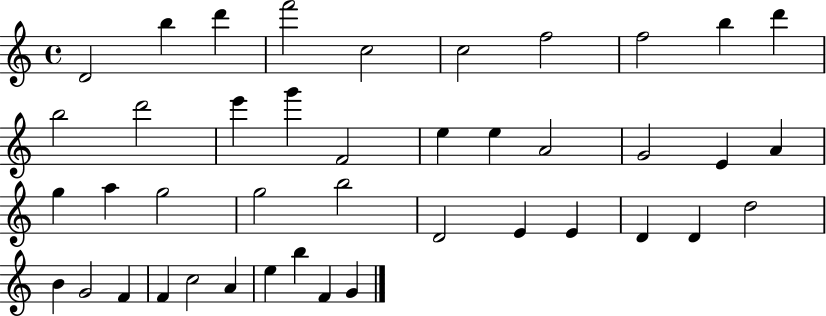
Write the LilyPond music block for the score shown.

{
  \clef treble
  \time 4/4
  \defaultTimeSignature
  \key c \major
  d'2 b''4 d'''4 | f'''2 c''2 | c''2 f''2 | f''2 b''4 d'''4 | \break b''2 d'''2 | e'''4 g'''4 f'2 | e''4 e''4 a'2 | g'2 e'4 a'4 | \break g''4 a''4 g''2 | g''2 b''2 | d'2 e'4 e'4 | d'4 d'4 d''2 | \break b'4 g'2 f'4 | f'4 c''2 a'4 | e''4 b''4 f'4 g'4 | \bar "|."
}